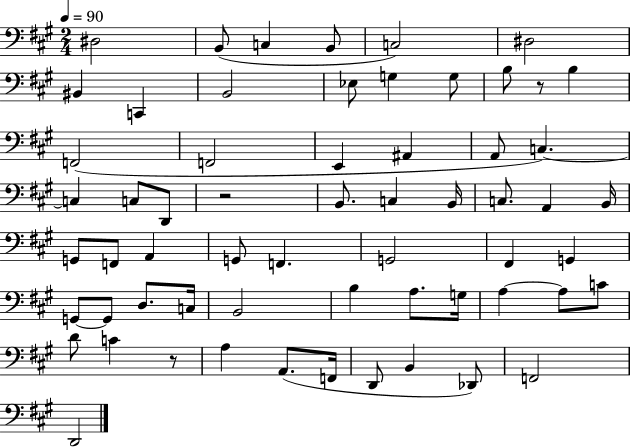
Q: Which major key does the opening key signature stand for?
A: A major